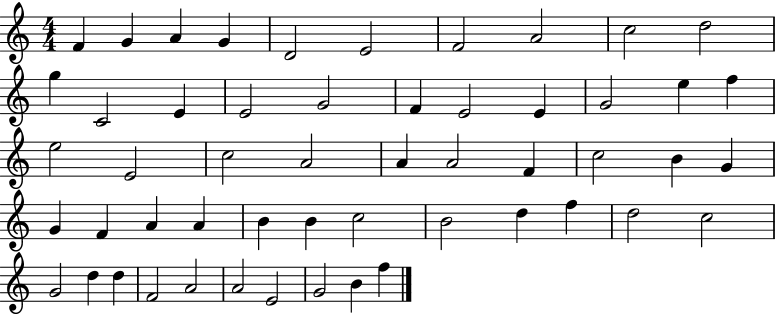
F4/q G4/q A4/q G4/q D4/h E4/h F4/h A4/h C5/h D5/h G5/q C4/h E4/q E4/h G4/h F4/q E4/h E4/q G4/h E5/q F5/q E5/h E4/h C5/h A4/h A4/q A4/h F4/q C5/h B4/q G4/q G4/q F4/q A4/q A4/q B4/q B4/q C5/h B4/h D5/q F5/q D5/h C5/h G4/h D5/q D5/q F4/h A4/h A4/h E4/h G4/h B4/q F5/q